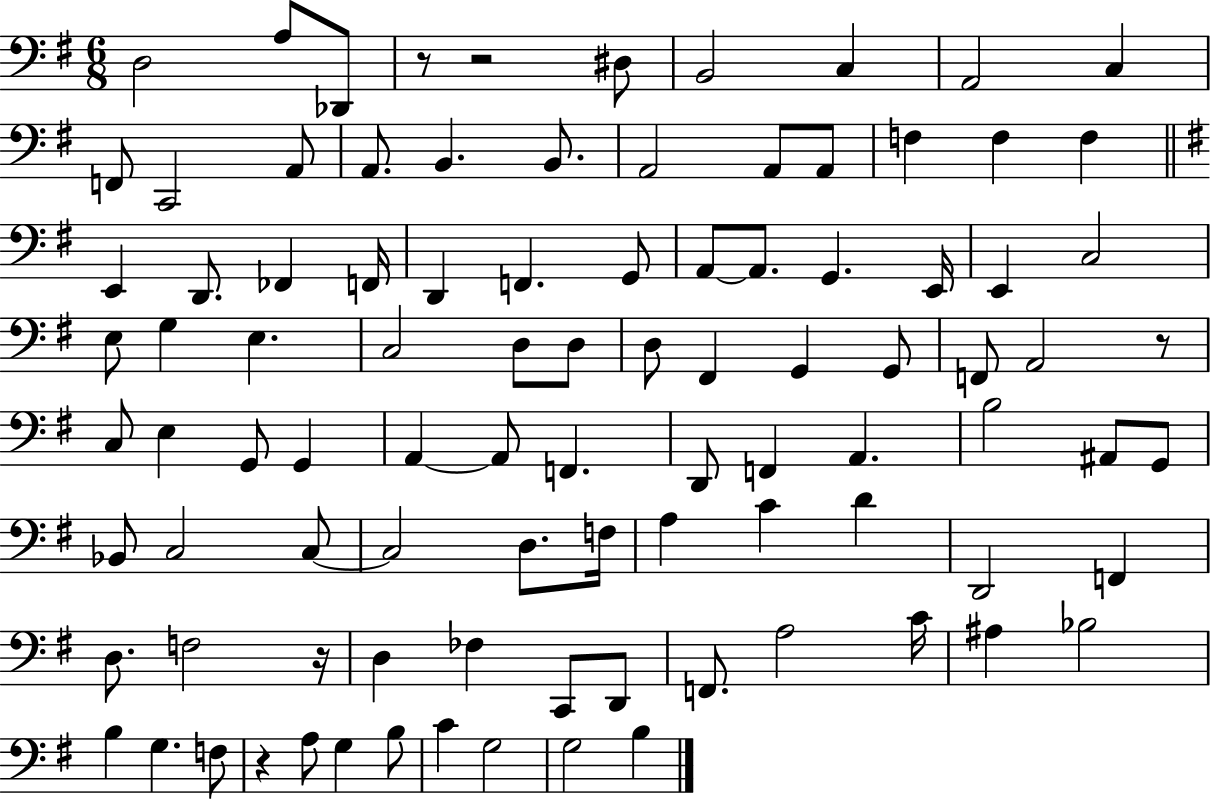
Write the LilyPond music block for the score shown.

{
  \clef bass
  \numericTimeSignature
  \time 6/8
  \key g \major
  d2 a8 des,8 | r8 r2 dis8 | b,2 c4 | a,2 c4 | \break f,8 c,2 a,8 | a,8. b,4. b,8. | a,2 a,8 a,8 | f4 f4 f4 | \break \bar "||" \break \key e \minor e,4 d,8. fes,4 f,16 | d,4 f,4. g,8 | a,8~ a,8. g,4. e,16 | e,4 c2 | \break e8 g4 e4. | c2 d8 d8 | d8 fis,4 g,4 g,8 | f,8 a,2 r8 | \break c8 e4 g,8 g,4 | a,4~ a,8 f,4. | d,8 f,4 a,4. | b2 ais,8 g,8 | \break bes,8 c2 c8~ | c2 d8. f16 | a4 c'4 d'4 | d,2 f,4 | \break d8. f2 r16 | d4 fes4 c,8 d,8 | f,8. a2 c'16 | ais4 bes2 | \break b4 g4. f8 | r4 a8 g4 b8 | c'4 g2 | g2 b4 | \break \bar "|."
}